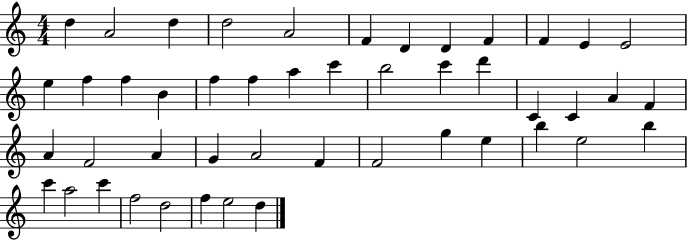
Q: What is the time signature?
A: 4/4